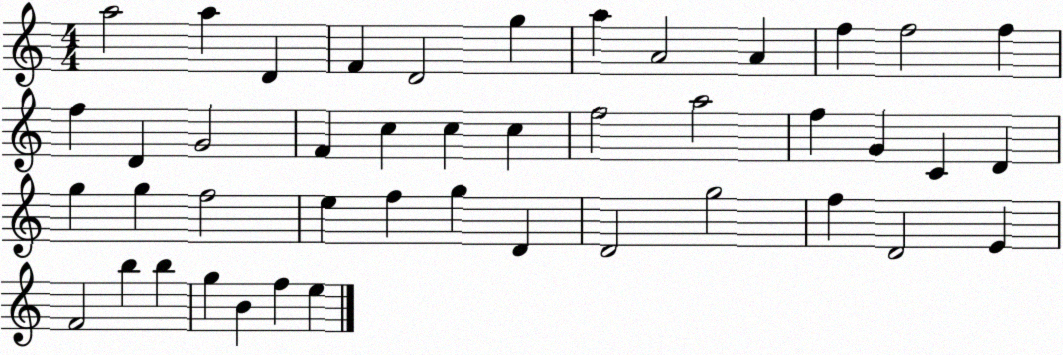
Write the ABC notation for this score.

X:1
T:
M:4/4
L:1/8
K:C
a4 a2 D2 | F2 D4 g2 | a2 A4 A2 | f2 f4 f2 |
f2 D2 G4 | F2 c2 c2 c2 | f4 a4 | f2 G2 C2 D2 |
g2 g2 f4 | e2 f2 g2 D2 | D4 g4 | f2 D4 E2 |
F4 b2 b2 | g2 B2 f2 e2 |]